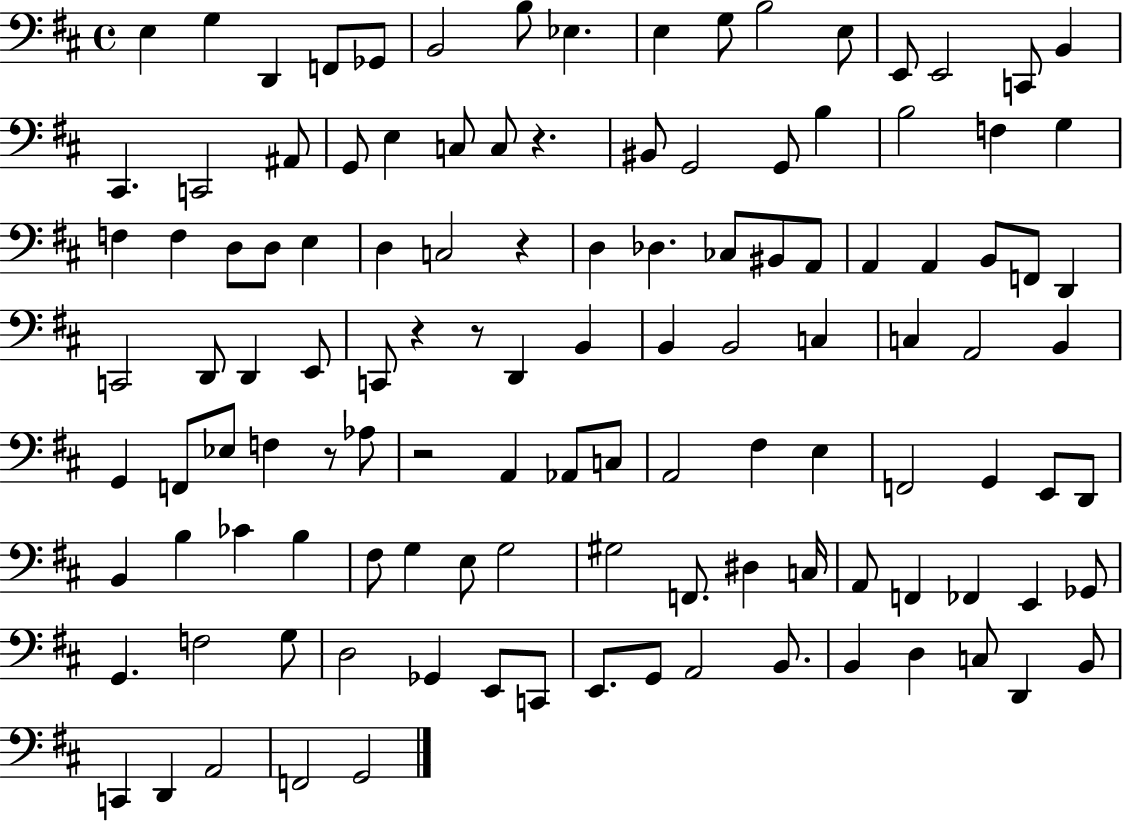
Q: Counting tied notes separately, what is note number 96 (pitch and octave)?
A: D3